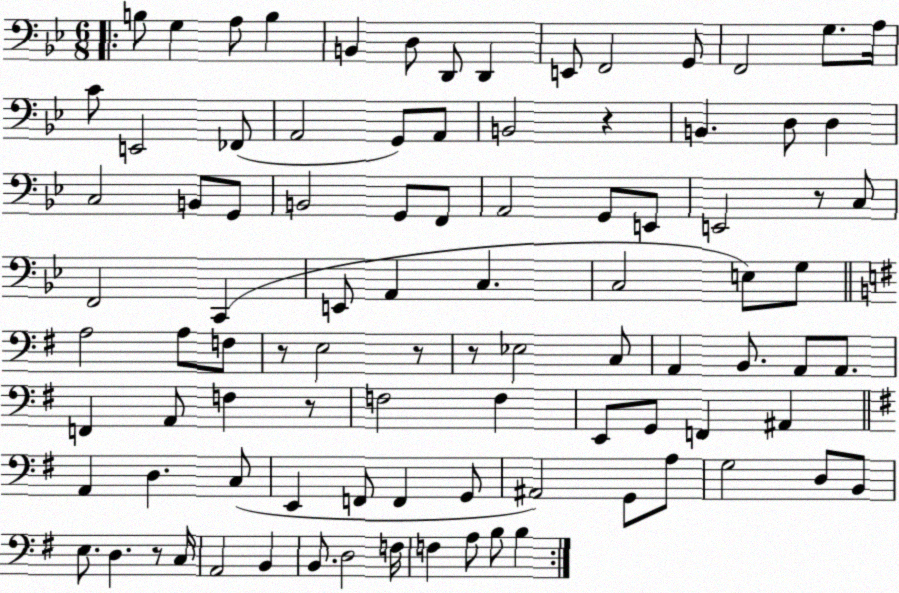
X:1
T:
M:6/8
L:1/8
K:Bb clef=bass
|: =B, G,2 A, =B,2 | =B,,2 D, D,, D,,2 | =E,, F,,4 G,, | F,,4 G,3/2 A,/2 |
C =E,,4 (_F,, | A,,4 G,,) A,, | =B,,4 z2 | =B,,3 D, D,2 |
C,4 =B,, G,, | =B,,4 G,, F,, | A,,4 G,, =E,, | =E,,4 z C, |
F,,4 (C,,2 | =E,, A,,2 C,3 | C,4 =E,) G, ||
K:G clef=bass
A,4 A, =F, | z E,4 z | z _E,4 C, | A,,2 B,,3/2 A,, A,,3/2 |
=F,,2 A,, =F,2 z | =F,4 =F,2 | E,, G,, =F,,2 ^A,,2 ||
K:Em clef=bass
A,,2 D,3 (C, | E,,2 =F,, =F,,2 G,, | ^A,,4) G,, =A, | G,4 D, B,, |
E,3/2 D,3 z C,/2 | A,,4 B,,2 | B,,3/2 D,4 =F,/2 | =F,2 A, B, B,2 :|